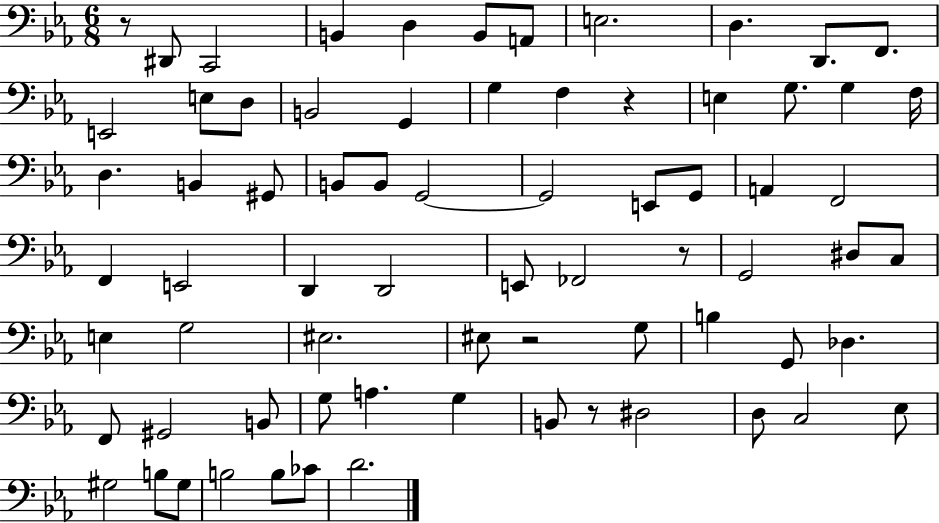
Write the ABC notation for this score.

X:1
T:
M:6/8
L:1/8
K:Eb clef=bass
z ^D,, C,,4 | =B,,2 D,2 =B,, =A,, | =E,6 | D,3 D,,3/2 F,,3/2 |
=E,,4 =E, D, | =B,,4 G,,2 | G,2 F,2 z2 | =E,2 G,3/2 G,2 F,/2 |
D,3 =B,,2 ^G,, | =B,, =B,, G,,4- | G,,4 =E,, G,, | =A,,2 F,,4 |
F,,2 =E,,4 | D,,2 D,,4 | =E,, _F,,4 z | G,,4 ^D, C, |
=E,2 G,4 | ^E,6 | ^E, z4 G, | =B,2 G,, _D,3 |
F,, ^G,,4 =B,, | G, =A,3 G,2 | =B,, z ^D,4 | D, C,4 E, |
^G,4 =B, ^G, | =B,4 =B, _C | D6 |]